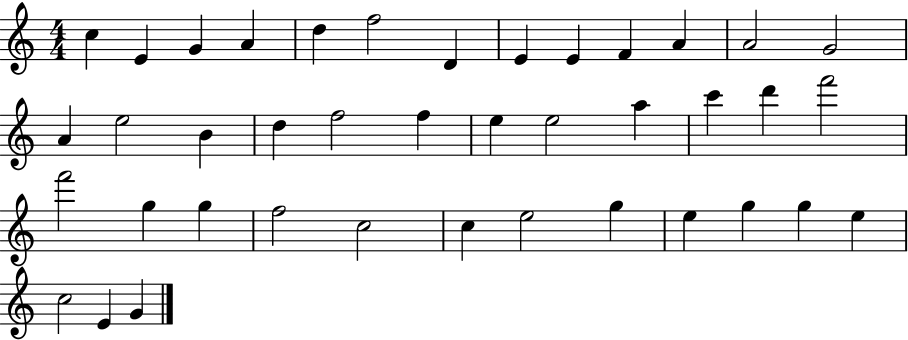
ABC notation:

X:1
T:
M:4/4
L:1/8
K:C
c2 E2 G2 A2 | d2 f4 D2 | E2 E2 F2 A2 | A4 G4 |
A2 e4 B2 | d2 f4 f2 | e2 e4 a2 | c'2 d'2 f'4 |
f'4 g2 g2 | f4 c4 | c2 e4 g2 | e2 g2 g2 e2 |
c4 E2 G2 |]